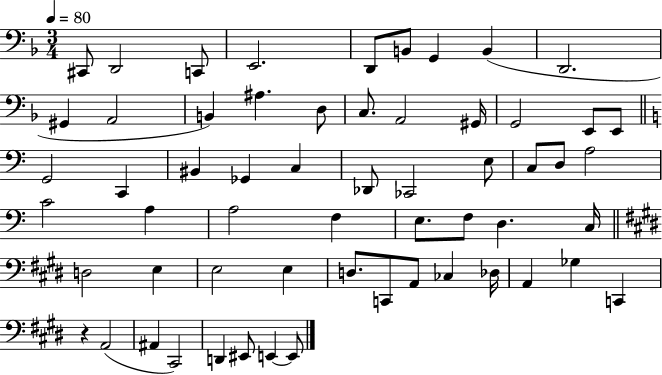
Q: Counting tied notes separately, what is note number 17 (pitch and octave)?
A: G#2